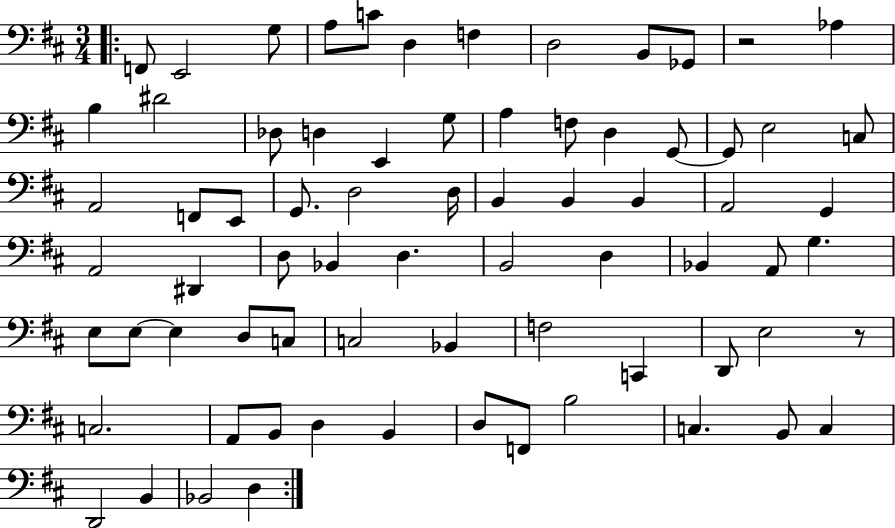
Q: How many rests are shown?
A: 2